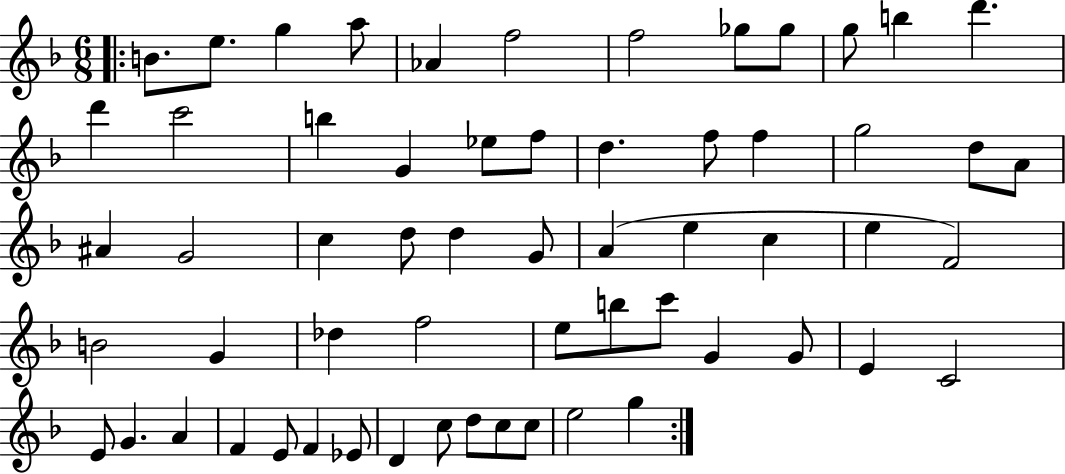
B4/e. E5/e. G5/q A5/e Ab4/q F5/h F5/h Gb5/e Gb5/e G5/e B5/q D6/q. D6/q C6/h B5/q G4/q Eb5/e F5/e D5/q. F5/e F5/q G5/h D5/e A4/e A#4/q G4/h C5/q D5/e D5/q G4/e A4/q E5/q C5/q E5/q F4/h B4/h G4/q Db5/q F5/h E5/e B5/e C6/e G4/q G4/e E4/q C4/h E4/e G4/q. A4/q F4/q E4/e F4/q Eb4/e D4/q C5/e D5/e C5/e C5/e E5/h G5/q